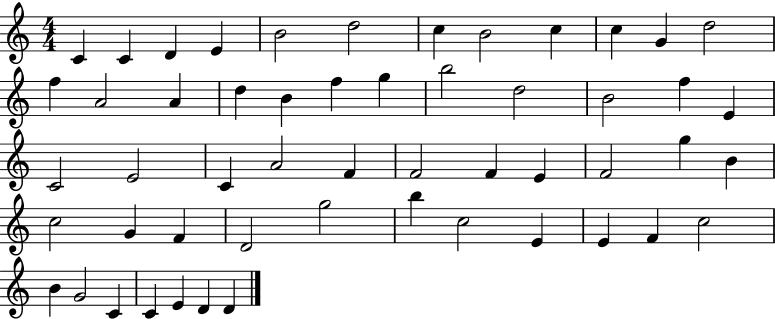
X:1
T:
M:4/4
L:1/8
K:C
C2 C2 D2 E2 | B4 d4 | c2 B4 c2 | c2 G2 d4 |
f2 A4 A2 | d2 B2 f2 g2 | b4 d4 | B4 f2 E2 |
C4 E4 | C2 A4 F2 | F4 F2 E2 | F4 g2 B2 |
c4 G2 F2 | D4 g4 | b2 c4 E2 | E2 F2 c4 |
B2 G4 C2 | C2 E2 D2 D2 |]